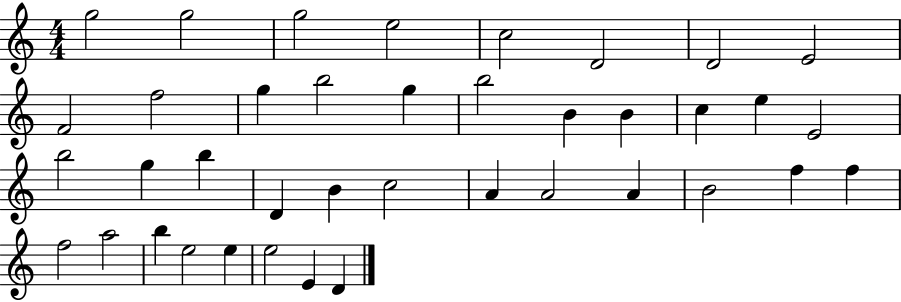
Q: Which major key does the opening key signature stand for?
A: C major